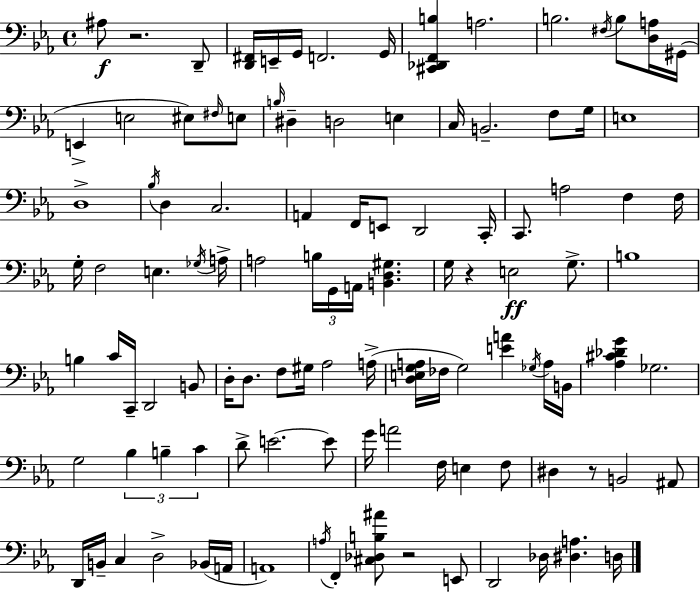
X:1
T:
M:C
L:1/8
K:Eb clef=bass
!f!^A, z6 !tenuto!D,, | [D,,^F,,]/2 !tenuto!=E,,/2 G,,/2 =F,,6 G,,/2 | [^C,,_D,,F,,=B,]2 =A,6 | =B,6 {/^F,/2} =B, [D,=A,]/2 (^G,,/2 |
!accent!=E,,2 =E,4 ^E,) {^F,/2} =E, | {=B,/2} !tenuto!^D,2 =D,4 =E,2 | C,/2 !tenuto!=B,,6 F, G,/2 | =E,8 |
!accent!D,8 | {/B,/2} D,2 C,6 | =A,,2 F,,/2 =E,, D,,4 .C,,/2 | C,,3/2 =A,4 F,2 F,/2 |
.G,/2 F,4 =E,3 {/_G,/2} !accent!=A,/2 | =A,4 (3=B,/2 G,,/2 =A,,/2 [=B,,D,^G,]3 | G,/2 z2 !ff!=E,4 !accent!G,3/2 | =B,8 |
=B,2 C/2 !tenuto!C,,/2 D,,4 =B,, | .D,/2 D,3/2 F, ^G,/2 A,4 (!accent!=A,/2 | [D,=E,G,=A,]/2 _F,/2 G,4) [=E=A]2 {/_G,/2} =A,/2 =B,,/2 | [A,^C_DG]2 _G,6 |
G,4 (3B,2 !tenuto!=B,2 C2 | !accent!D =E6- =E | G/2 =A4 F,/2 =E,2 F, | ^D,2 z =B,,4 ^A,, |
D,,/2 !tenuto!=B,,/2 C,2 !accent!D,4 (_B,,/2 =A,,/2 | =A,,8) | {/=A,/2} .F,,2 [^C,_D,=B,^A] z4 =E,, | D,,4 _D,/2 [^D,=A,]3 =D,/2 |]